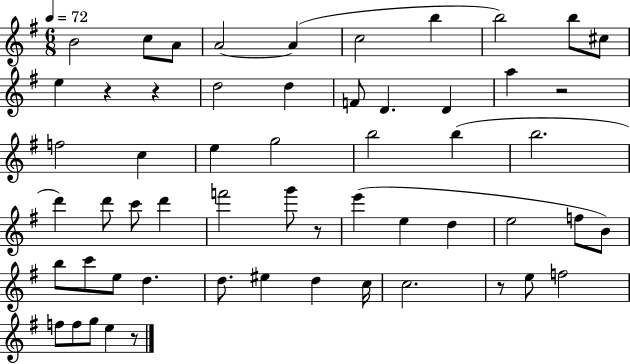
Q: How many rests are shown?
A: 6